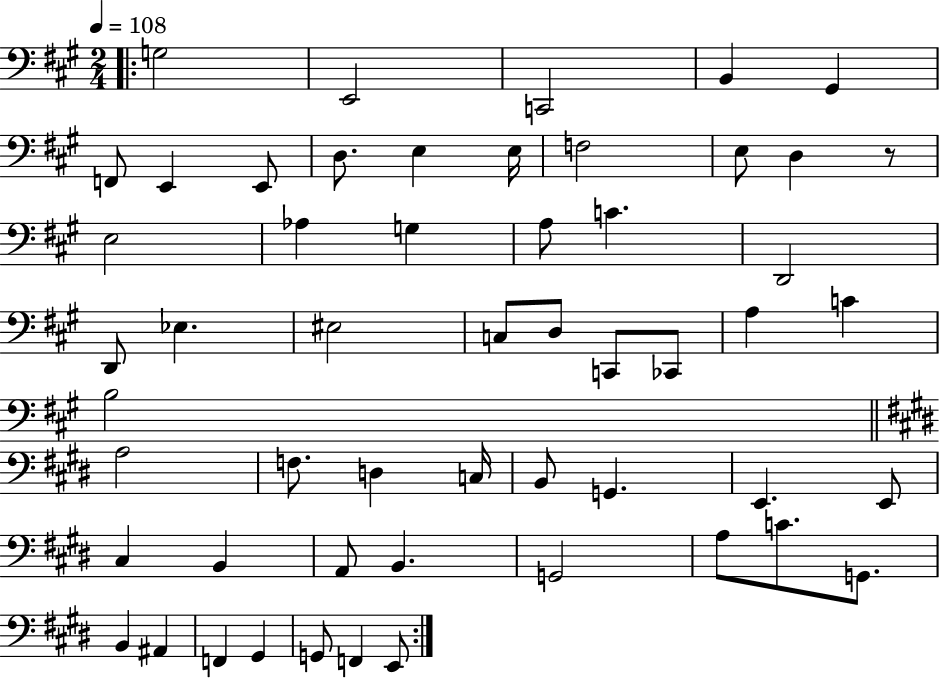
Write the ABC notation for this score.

X:1
T:
M:2/4
L:1/8
Q:1/4=108
K:A clef=bass
|: =G,4 | E,,4 | =C,,4 | B,,2 G,,2 |
=F,, E,,2 E,, | D,3/2 E,2 E,/2 | =F,4 | E, D,2 z |
E,4 | _A,2 =G,2 | A, =C3 | D,,4 |
D,, _E,3 | ^E,4 | =C, D, =C,, _C,, | A,2 =C2 |
B,4 ||
K:E clef=bass
A,4 | =F,3/2 =D,2 =C,/2 | B,, =G,,3 | E,,3 E,, |
C,2 B,,2 | A,, B,,3 | =G,,4 | A, =C3/2 =G,,3/2 |
B,,2 ^A,,2 | =F,,2 G,,2 | =G,, =F,,2 E,, :|